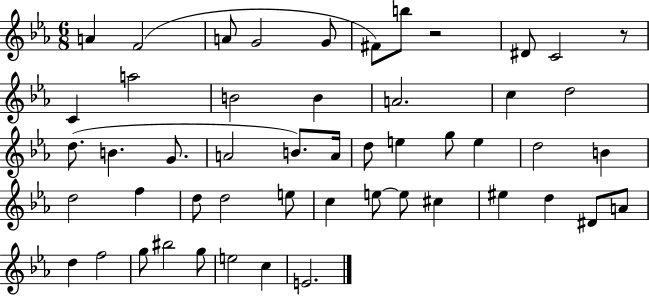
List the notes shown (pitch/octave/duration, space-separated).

A4/q F4/h A4/e G4/h G4/e F#4/e B5/e R/h D#4/e C4/h R/e C4/q A5/h B4/h B4/q A4/h. C5/q D5/h D5/e. B4/q. G4/e. A4/h B4/e. A4/s D5/e E5/q G5/e E5/q D5/h B4/q D5/h F5/q D5/e D5/h E5/e C5/q E5/e E5/e C#5/q E#5/q D5/q D#4/e A4/e D5/q F5/h G5/e B#5/h G5/e E5/h C5/q E4/h.